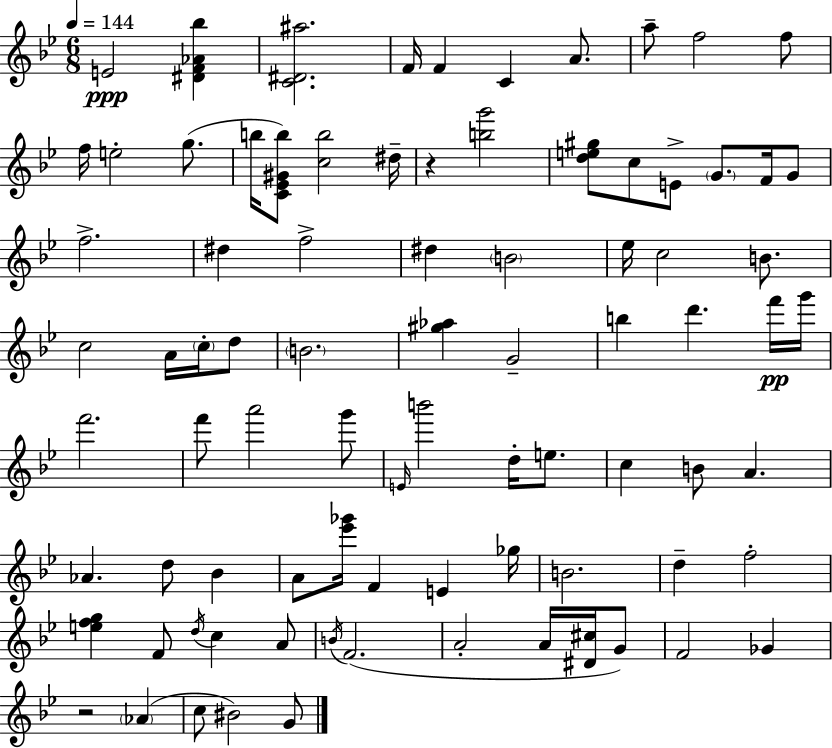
{
  \clef treble
  \numericTimeSignature
  \time 6/8
  \key g \minor
  \tempo 4 = 144
  e'2\ppp <dis' f' aes' bes''>4 | <c' dis' ais''>2. | f'16 f'4 c'4 a'8. | a''8-- f''2 f''8 | \break f''16 e''2-. g''8.( | b''16 <c' ees' gis' b''>8) <c'' b''>2 dis''16-- | r4 <b'' g'''>2 | <d'' e'' gis''>8 c''8 e'8-> \parenthesize g'8. f'16 g'8 | \break f''2.-> | dis''4 f''2-> | dis''4 \parenthesize b'2 | ees''16 c''2 b'8. | \break c''2 a'16 \parenthesize c''16-. d''8 | \parenthesize b'2. | <gis'' aes''>4 g'2-- | b''4 d'''4. f'''16\pp g'''16 | \break f'''2. | f'''8 a'''2 g'''8 | \grace { e'16 } b'''2 d''16-. e''8. | c''4 b'8 a'4. | \break aes'4. d''8 bes'4 | a'8 <ees''' ges'''>16 f'4 e'4 ges''16 | b'2. | d''4-- f''2-. | \break <e'' f'' g''>4 f'8 \acciaccatura { d''16 } c''4 a'8 | \acciaccatura { b'16 }( f'2. | a'2-. a'16 <dis' cis''>16 g'8) | f'2 ges'4 | \break r2 \parenthesize aes'4( | c''8 bis'2) g'8 | \bar "|."
}